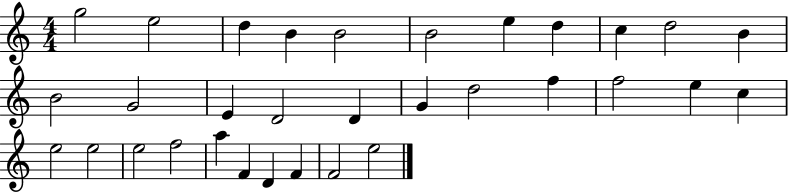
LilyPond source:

{
  \clef treble
  \numericTimeSignature
  \time 4/4
  \key c \major
  g''2 e''2 | d''4 b'4 b'2 | b'2 e''4 d''4 | c''4 d''2 b'4 | \break b'2 g'2 | e'4 d'2 d'4 | g'4 d''2 f''4 | f''2 e''4 c''4 | \break e''2 e''2 | e''2 f''2 | a''4 f'4 d'4 f'4 | f'2 e''2 | \break \bar "|."
}